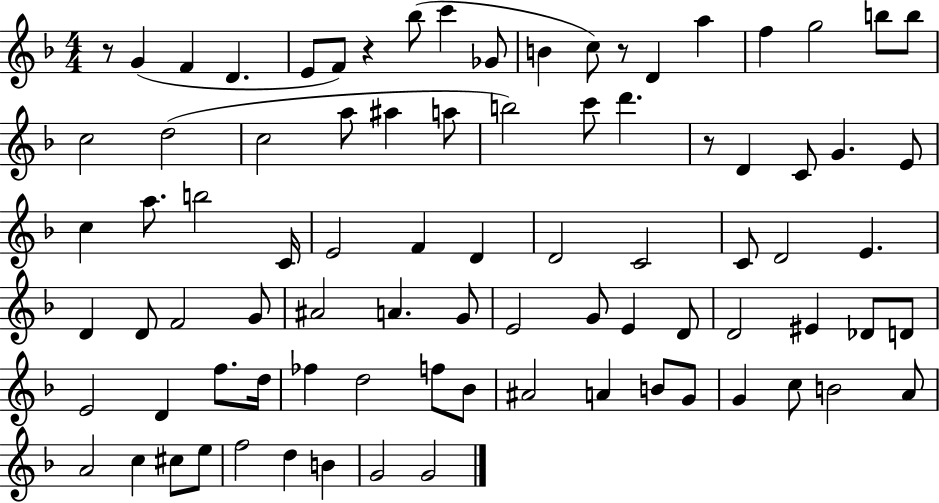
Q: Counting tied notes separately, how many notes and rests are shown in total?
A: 85